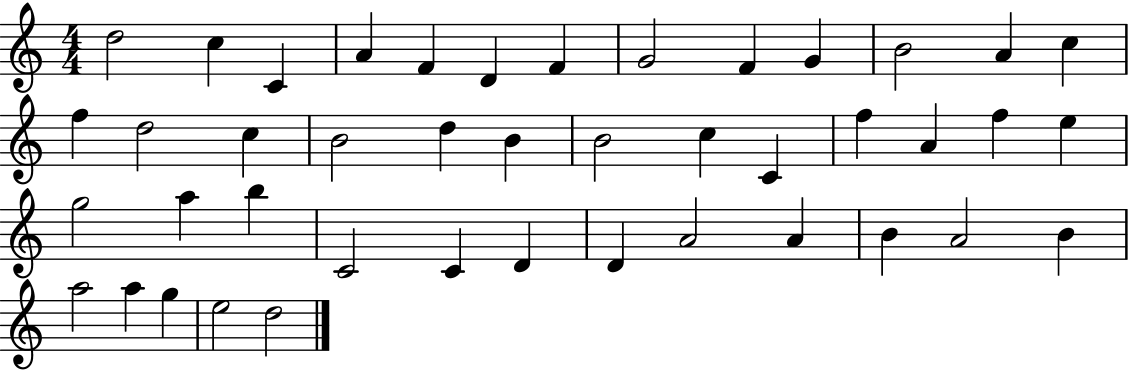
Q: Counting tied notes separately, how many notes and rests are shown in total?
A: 43